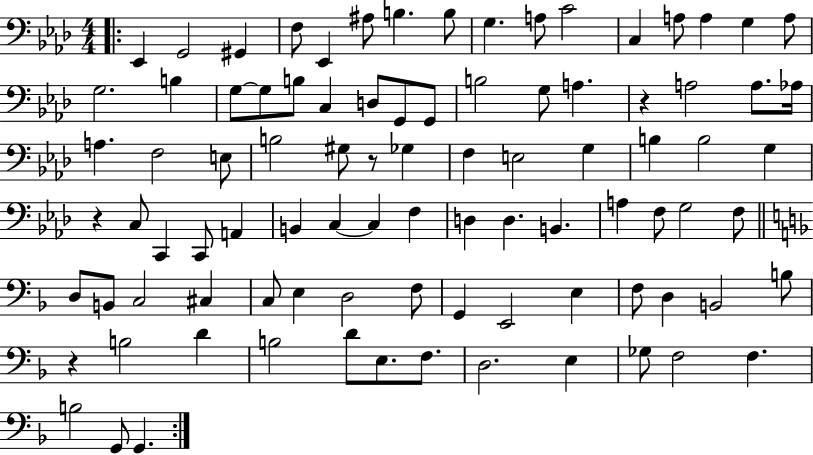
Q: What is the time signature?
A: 4/4